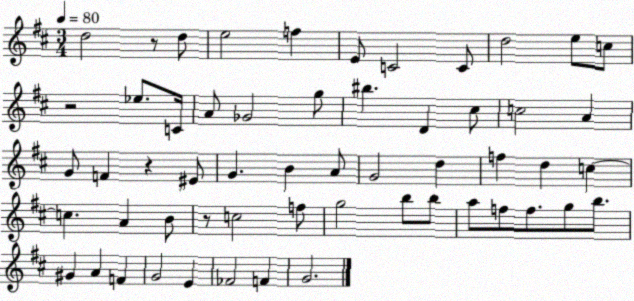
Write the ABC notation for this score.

X:1
T:
M:3/4
L:1/8
Q:1/4=80
K:D
d4 z d | e4 =f2 | E =C4 =C | d4 e =c |
z4 _e3/2 =C/2 | A _G4 =g | ^b3 D2 c | =c4 A2 |
G =F2 z2 ^E | G3 B2 A | G4 d2 | =f2 d2 =c2- |
=c3 A2 B | z =c4 =f | g4 b b | a =f =f3/2 g b3/2 |
^G2 A2 =F2 | G4 E2 | _F4 =F2 | G6 |]